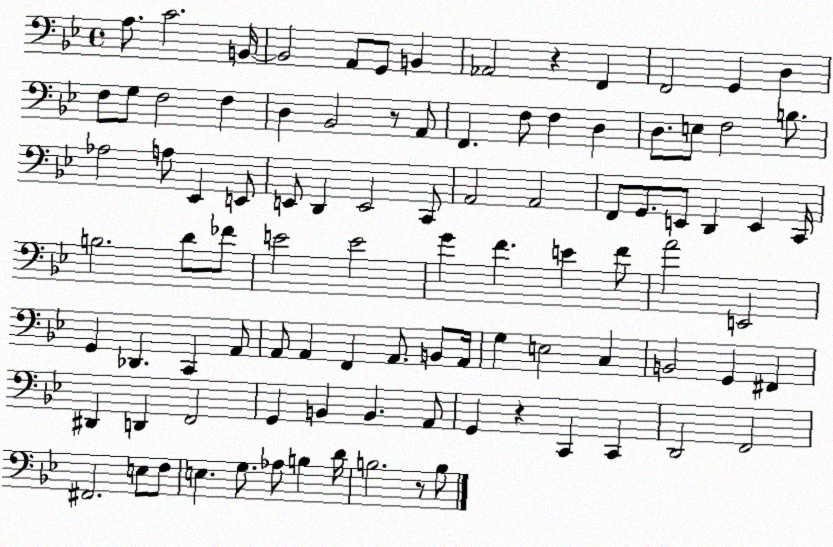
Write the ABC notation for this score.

X:1
T:
M:C
L:1/8
K:Bb clef=bass
A,3/2 C6 =B,,/2- | =B,,4 A,, G,, =B,,2 | _A,,4 z2 F,,2 | F,,4 G,,2 D,2 |
F, G, F,4 F,2 | D,2 B,,4 z A,, | F,,3 F, F,2 D,2 | D,3/2 =E, F,4 =B,3/2 |
_A,4 =A, E,,2 =E,, | =E,, D,,2 =E,,4 C,, | A,,4 A,,4 | F,, G,,3/2 =E,, D,,2 =E,,2 C,,/2 |
=B,6 D _F | =E4 =E4 | G2 F3 =E2 F | A4 =E,,4 |
G,,2 _D,,3 C,,2 A,, | A,, A,,2 F,,2 A,,3/2 =B,, A,,/2 | G,2 =E,4 C,2 | =B,,4 G,,2 ^F,,2 |
^D,,2 =D,,2 F,,4 | G,,2 =B,,2 =B,,3 A,, | G,,2 z2 C,,2 C,,2 | D,,4 F,,4 |
^F,,6 =E, =F, | =E,3 G,3/2 _A, =B,2 D/2 | =B,6 z =B, |]